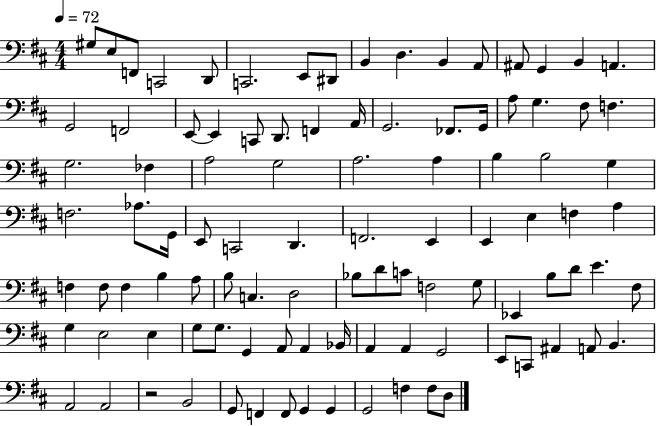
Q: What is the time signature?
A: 4/4